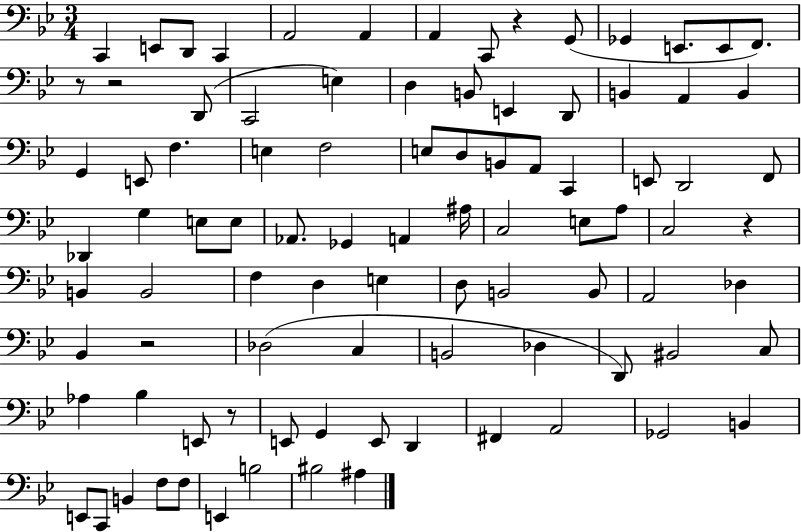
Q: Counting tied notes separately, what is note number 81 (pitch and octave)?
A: F3